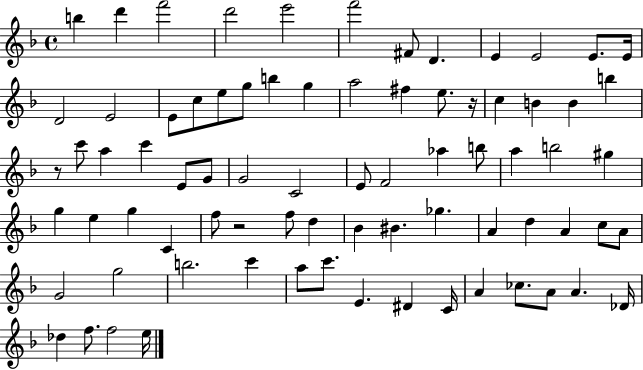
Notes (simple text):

B5/q D6/q F6/h D6/h E6/h F6/h F#4/e D4/q. E4/q E4/h E4/e. E4/s D4/h E4/h E4/e C5/e E5/e G5/e B5/q G5/q A5/h F#5/q E5/e. R/s C5/q B4/q B4/q B5/q R/e C6/e A5/q C6/q E4/e G4/e G4/h C4/h E4/e F4/h Ab5/q B5/e A5/q B5/h G#5/q G5/q E5/q G5/q C4/q F5/e R/h F5/e D5/q Bb4/q B#4/q. Gb5/q. A4/q D5/q A4/q C5/e A4/e G4/h G5/h B5/h. C6/q A5/e C6/e. E4/q. D#4/q C4/s A4/q Cb5/e. A4/e A4/q. Db4/s Db5/q F5/e. F5/h E5/s